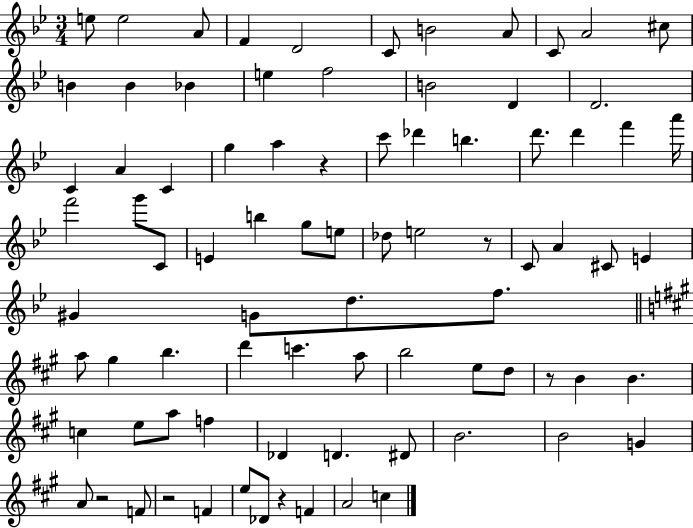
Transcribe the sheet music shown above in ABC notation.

X:1
T:
M:3/4
L:1/8
K:Bb
=e =e4 A | F2 D4 | C =B4 A | C A4 ^c |
=B2 =B2 _B2 | =e2 f4 | =B4 D2 | D6 |
C2 A2 C2 | g2 a2 z2 | c' _d'2 =b3 | d'3/2 d'2 f'2 a'/2 |
f'4 g' C | =E2 =b2 g =e | _d =e4 z | C A2 ^C =E2 |
^G2 =G d3/2 f3/2 ||
K:A
a g2 b3 | d'2 =c'3 a | b4 e d | z B2 B3 |
=c2 e a =f2 | _D2 =D3 ^D | B6 | B4 =G2 |
A z4 =F | z4 =F2 | e _D z2 =F2 | A4 =c2 |]